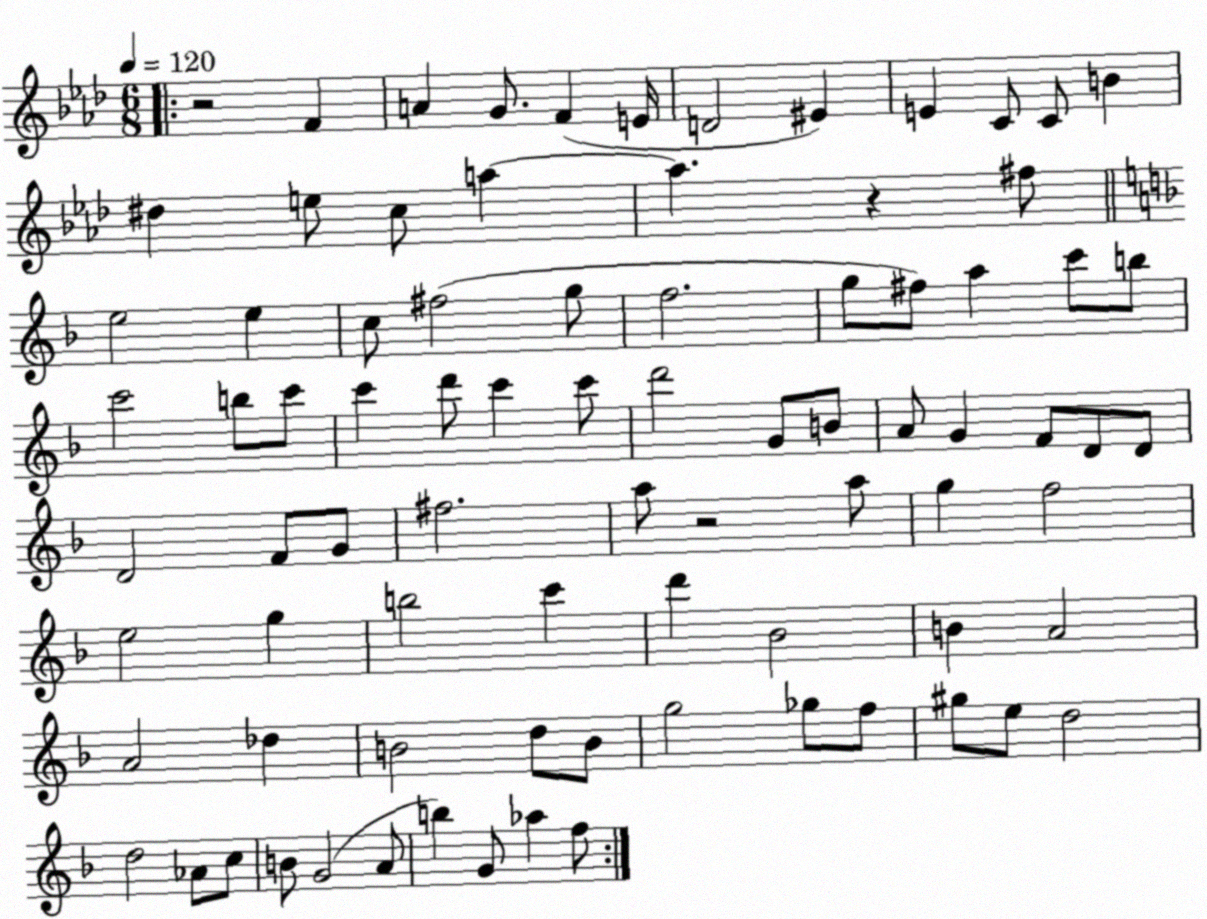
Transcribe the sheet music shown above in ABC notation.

X:1
T:
M:6/8
L:1/8
Q:1/4=120
K:Ab
|: z4 F2 | =A2 G3/2 (F2 =E/2 | =D4 ^E2) | =E2 C C =B2 |
^d2 =e c =a2- | =a3 z2 ^f ||
K:Dm
e4 e2 | c (^f4 g | f6 | g ^f) a2 c' =b |
c'4 =b c' | c'2 d' c'2 c' | d'4 G =B | A G2 F D D |
D4 F G | ^f6 | a z4 a | g2 f4 |
e4 g2 | =b4 c'2 | d'2 B4 | =B2 A4 |
A4 _d2 | =B4 d =B | g4 _g f | ^g e d4 |
d4 _A c | =B (G4 A | =b2) G _a2 f :|